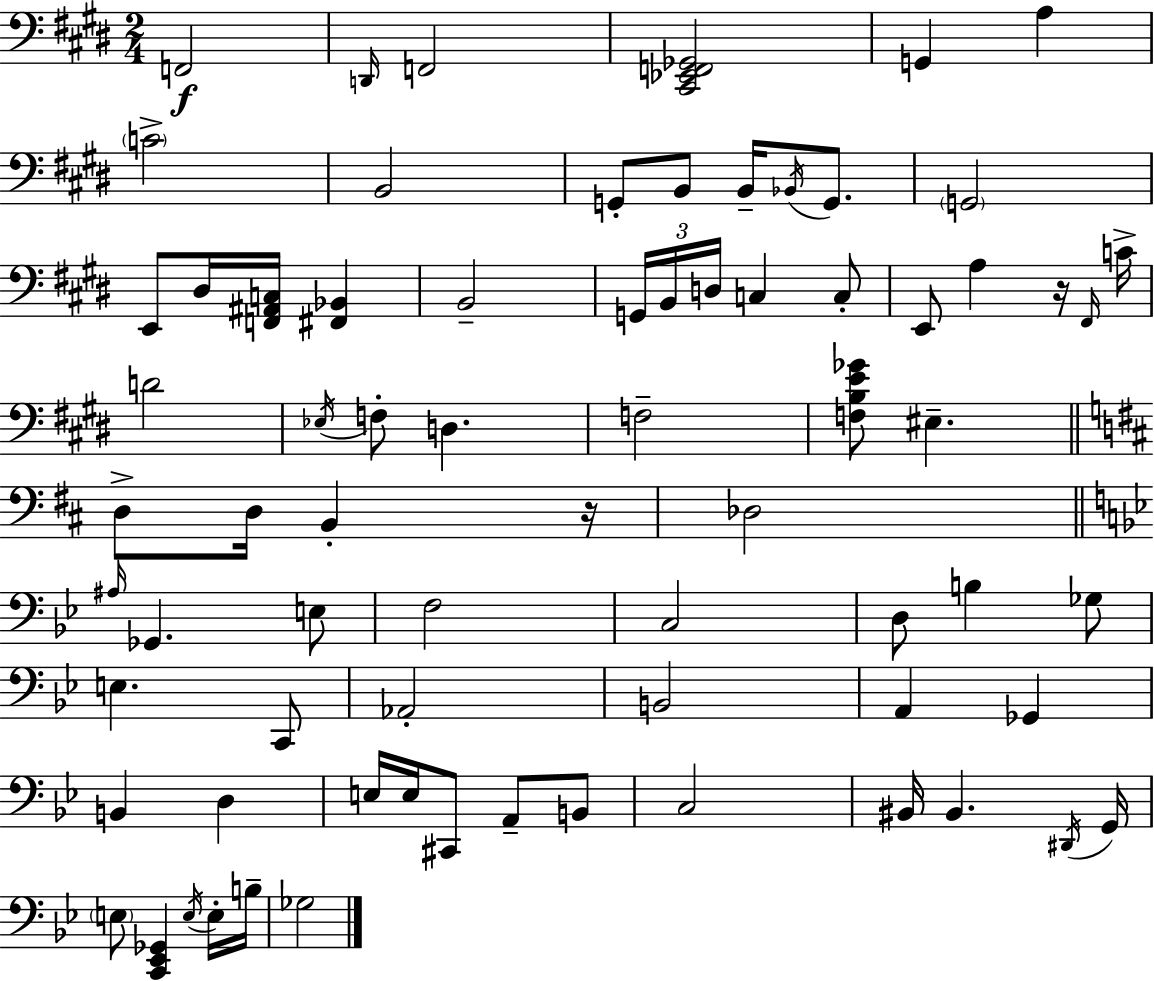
X:1
T:
M:2/4
L:1/8
K:E clef=bass
!f!=F,,4 | {=D,,/2} =F,,4 | [C,,_E,,=F,,_G,,]4 | =G,,2 A,2 |
!accent!=C4 | B,,4 | .=G,, B,, !tenuto!B,,/2 {/_B,,/2} =G,,3/2 | =G,,4 |
E,, D,/2 [=F,,^A,,=C,]/2 [^F,,_B,,]2 | !tenuto!B,,4 | (3=G,,/2 B,,/2 =D,/2 =C,2 .=C, | E,, A,2 z/2 {F,,/2} !accent!=C/2 |
=D4 | {/_E,/2} .=F, =D,3 | !tenuto!=F,4 | [=F,B,E_G] !tenuto!^E,3 ||
K:Bm clef=bass
!accent!D, D,/2 .B,,2 z/2 | _D,4 ||
K:Bb clef=bass
{^A,/2} _G,,3 =E, | F,4 | C,4 | D, =B,2 _G, |
=E,3 C,, | ._A,,4 | =B,,4 | A,,2 _G,,2 |
=B,,2 D,2 | =E,/2 =E,/2 ^C,, !tenuto!A,, =B,, | C,4 | ^B,,/2 ^B,,3 {/^D,,/2} G,,/2 |
=E, [C,,_E,,_G,,]2 {/=E,/2} .=E,/2 !tenuto!=B,/2 | _G,4 |]